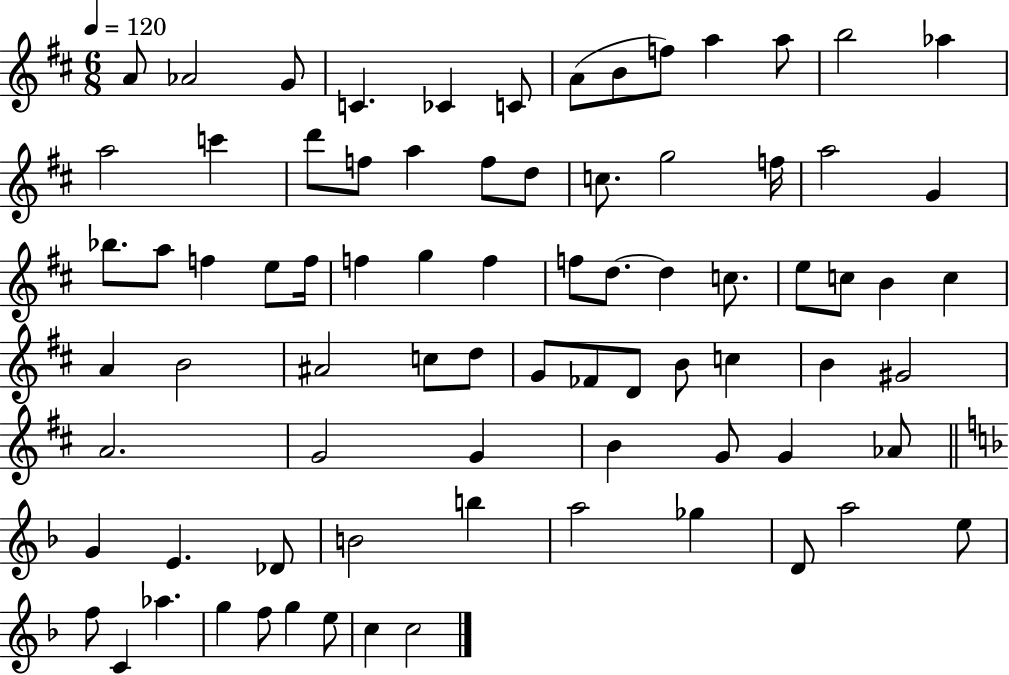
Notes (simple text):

A4/e Ab4/h G4/e C4/q. Cb4/q C4/e A4/e B4/e F5/e A5/q A5/e B5/h Ab5/q A5/h C6/q D6/e F5/e A5/q F5/e D5/e C5/e. G5/h F5/s A5/h G4/q Bb5/e. A5/e F5/q E5/e F5/s F5/q G5/q F5/q F5/e D5/e. D5/q C5/e. E5/e C5/e B4/q C5/q A4/q B4/h A#4/h C5/e D5/e G4/e Fb4/e D4/e B4/e C5/q B4/q G#4/h A4/h. G4/h G4/q B4/q G4/e G4/q Ab4/e G4/q E4/q. Db4/e B4/h B5/q A5/h Gb5/q D4/e A5/h E5/e F5/e C4/q Ab5/q. G5/q F5/e G5/q E5/e C5/q C5/h